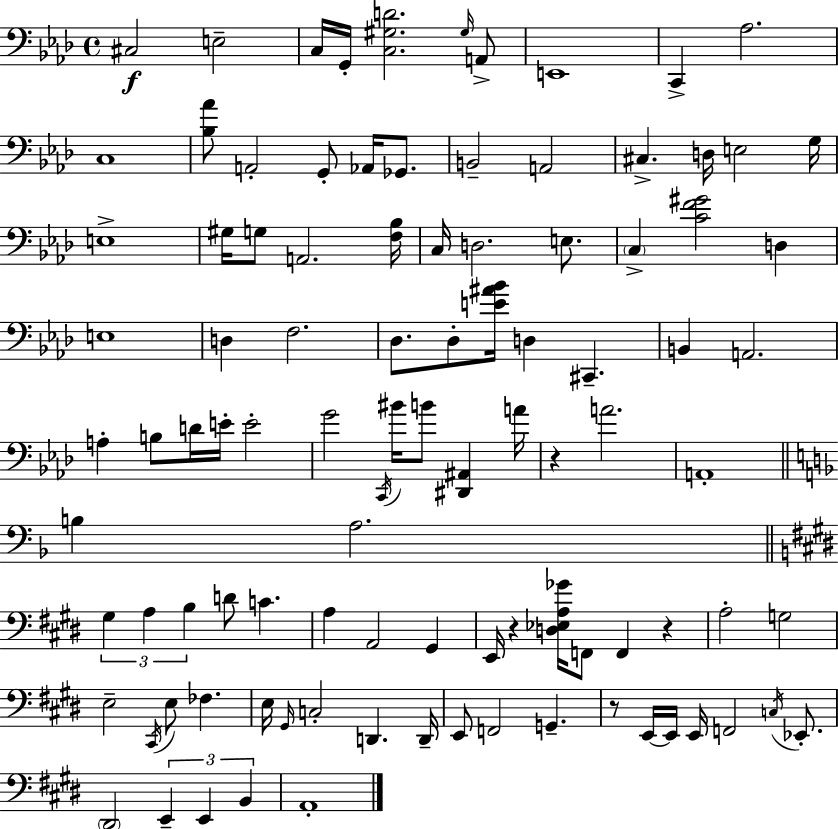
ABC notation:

X:1
T:
M:C
L:1/8
K:Ab clef=bass
!f!^C,4 !tenuto!=E,4 | C,/2 .G,,/2 [C,^G,=D]6 {^G,/2} !accent!=A,, | =E,,8 | !accent!C,,2 A,6 |
C,8 | [B,A] .=A,,4 .G,, _A,,/2 _G,,3/2 | !tenuto!=B,,4 =A,,4 | !accent!^C,3 =D,/2 =E,4 G,/2 |
!accent!=E,8 | ^G,/2 =G, =A,,6 [F,B,]/2 | C,/2 =D,6 =E,3/2 | !accent!C,2 [CF^G]4 =D,2 |
=E,8 | =D,2 F,6 | D,3/2 .D, [=E^AB]/2 =D,2 !tenuto!^C,,3 | =B,,2 =A,,6 |
.=A,2 =B, =D/2 .=E/2 .=E4 | G4 {/C,,/2} ^B/2 =B [^D,,^A,,]2 =A/2 | z2 =A6 | .=A,,8 ||
K:Dm clef=bass
=B,2 A,6 ||
K:E clef=bass
(3G,2 A,2 B,2 =D =C3 | A,2 A,,4 G,,2 | E,,/2 z2 [=D,_E,A,_G]/2 =F,, =F,,2 z2 | .A,4 =G,4 |
!tenuto!E,4 {/C,,/2} E, _F,3 | E,/2 {G,,/2} .=C,4 =D,,3 !tenuto!=D,,/2 | E,, =F,,4 !tenuto!=G,,3 | z E,,/2- E,,/2 E,,/2 =F,,4 {/=C,/2} ._E,,3/2 |
D,,4 (3!tenuto!E,,2 E,,2 B,,2 | .A,,8 |]